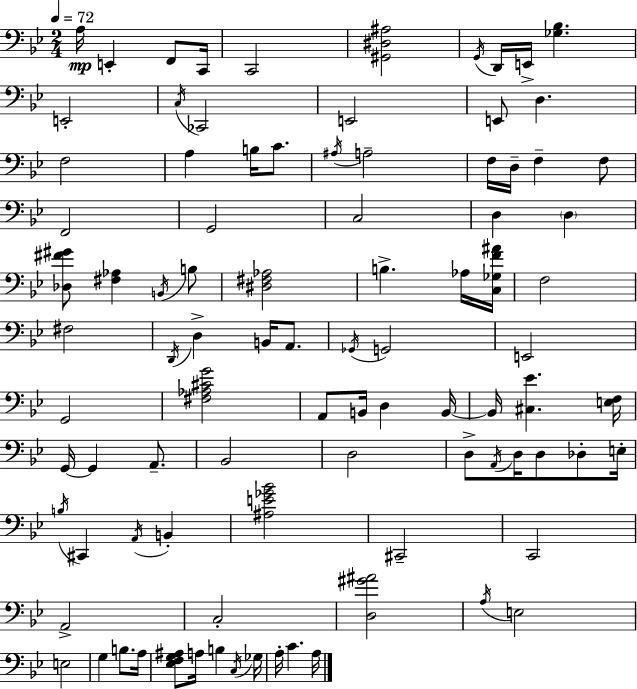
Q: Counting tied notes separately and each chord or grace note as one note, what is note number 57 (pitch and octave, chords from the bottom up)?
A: [E3,F3]